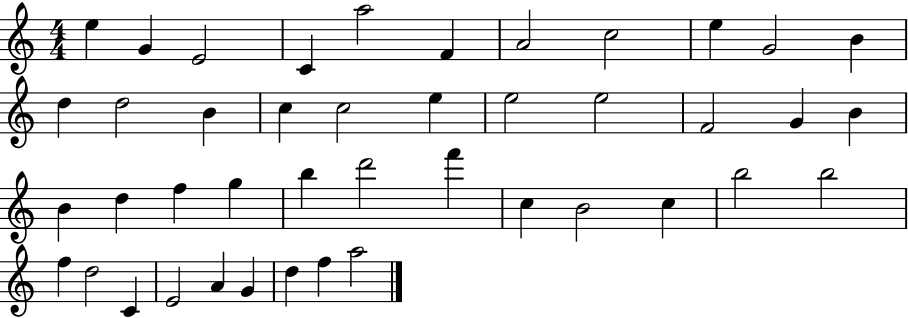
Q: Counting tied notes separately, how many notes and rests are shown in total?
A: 43